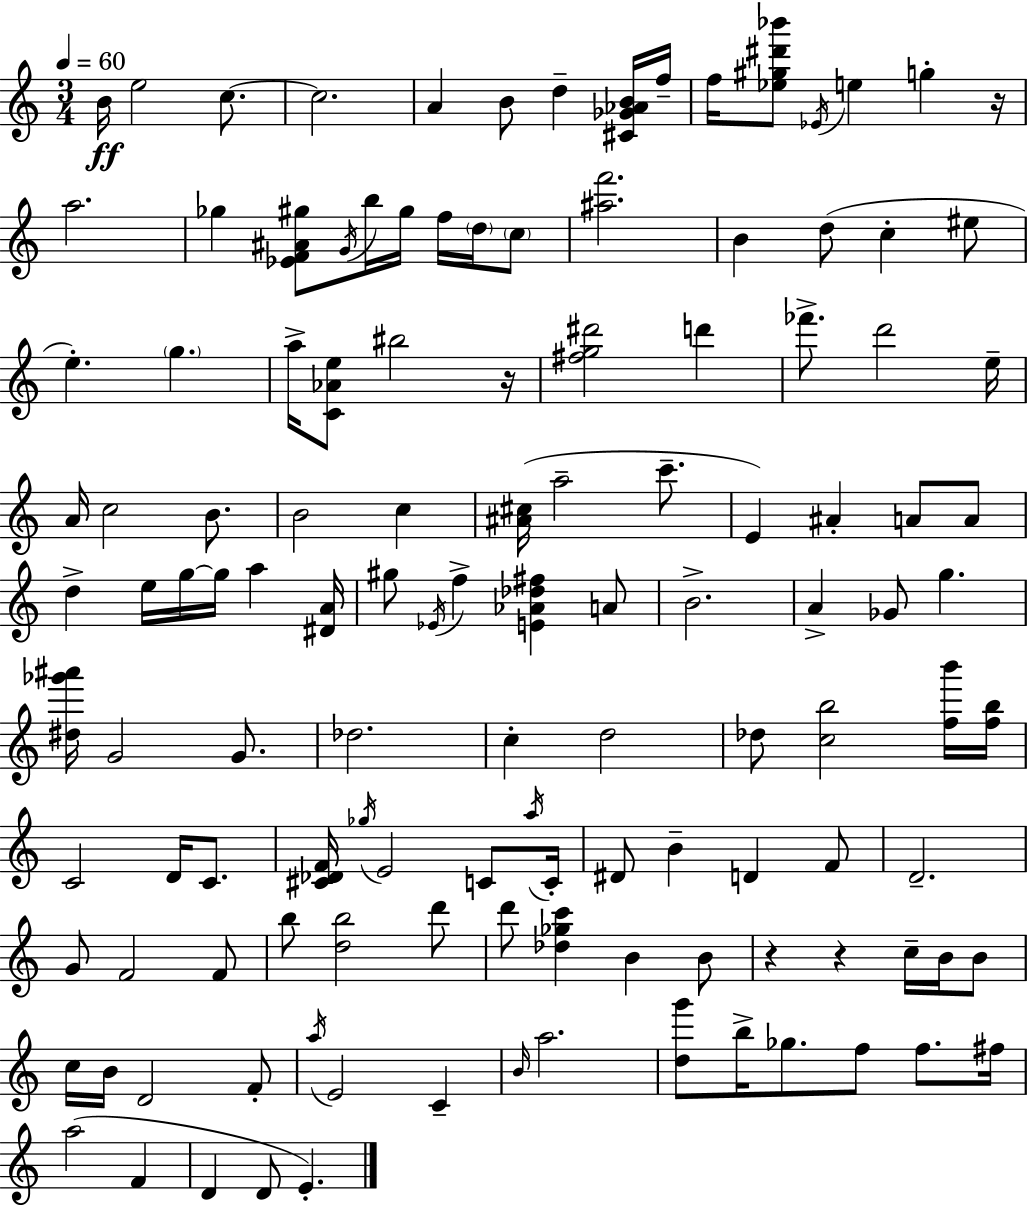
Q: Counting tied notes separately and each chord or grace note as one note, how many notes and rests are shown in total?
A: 126